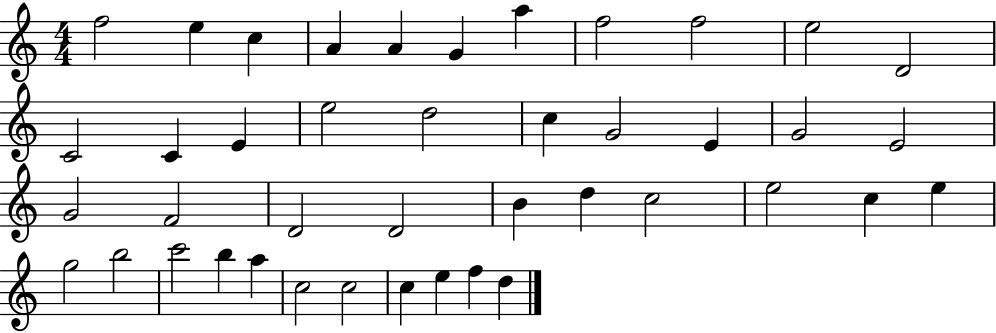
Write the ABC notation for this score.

X:1
T:
M:4/4
L:1/8
K:C
f4 e2 c2 | A2 A2 G2 a2 | f4 f4 | e4 D4 |
C4 C2 E2 | e4 d4 | c2 G4 E2 | G4 E4 |
G4 F4 | D4 D4 | B2 d2 c4 | e4 c2 e2 |
g4 b4 | c'4 b2 a2 | c4 c4 | c2 e2 f2 d2 |]